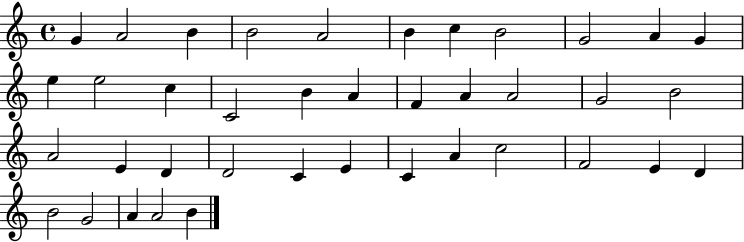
X:1
T:
M:C
L:1/8
K:C
G2 A4 B2 | B4 A4 | B2 c2 B4 | G4 A2 G2 |
e2 e4 c2 | C4 B2 A2 | F2 A2 A4 | G4 B4 |
A4 E2 D2 | D4 C2 E2 | C2 A2 c4 | F4 E2 D2 |
B4 G4 | A2 A4 B2 |]